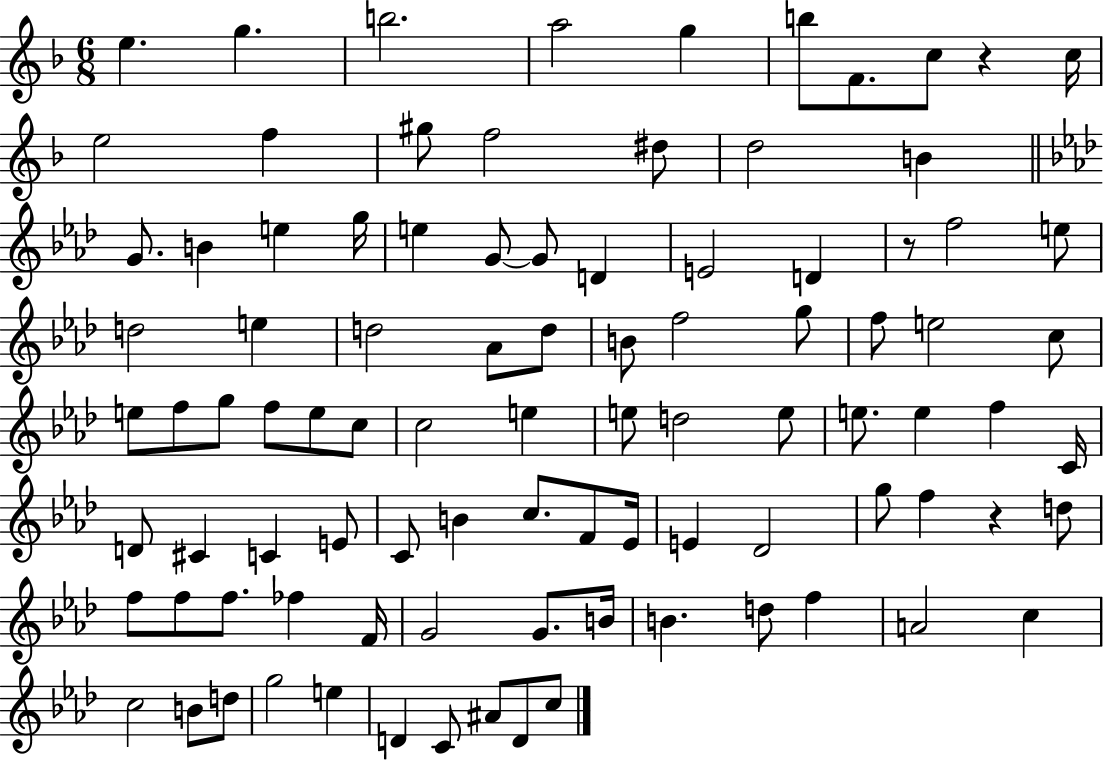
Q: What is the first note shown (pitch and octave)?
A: E5